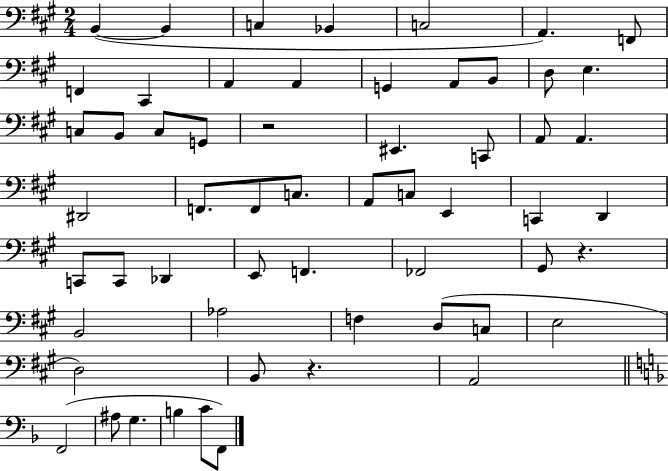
{
  \clef bass
  \numericTimeSignature
  \time 2/4
  \key a \major
  b,4~( b,4 | c4 bes,4 | c2 | a,4.) f,8 | \break f,4 cis,4 | a,4 a,4 | g,4 a,8 b,8 | d8 e4. | \break c8 b,8 c8 g,8 | r2 | eis,4. c,8 | a,8 a,4. | \break dis,2 | f,8. f,8 c8. | a,8 c8 e,4 | c,4 d,4 | \break c,8 c,8 des,4 | e,8 f,4. | fes,2 | gis,8 r4. | \break b,2 | aes2 | f4 d8( c8 | e2 | \break d2) | b,8 r4. | a,2 | \bar "||" \break \key f \major f,2( | ais8 g4. | b4 c'8 f,8) | \bar "|."
}